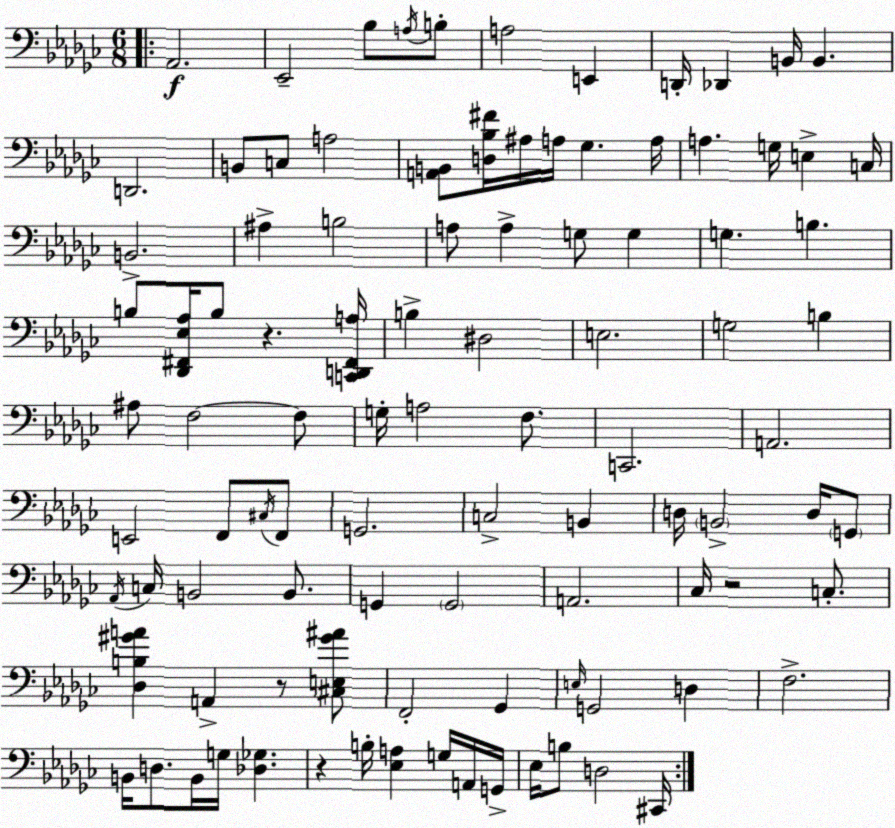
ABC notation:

X:1
T:
M:6/8
L:1/8
K:Ebm clef=bass
|: !f!A,,6 | !tenuto!E,,4 B, {/=A,/2} .=B, | =A,4 =E,,2 | .=D,,/2 _D,,2 =B,,/2 =B,,3 |
=D,,6 | =B,, =C, =A,4 | [=A,,=B,,] [=D,_B,^F]/2 ^A,/2 =A,/2 G,3 =A,/2 | =A,3 =G,/2 !accent!=E,2 =C,/2 |
!accent!=B,,6 | !accent!^A,2 =B,4 | =A, !accent!=A,2 =G, =G,2 | =G,3 =B,3 |
=B, [D,,^F,,E,A,]/2 =B, z3 [=C,,=D,,^F,,=A,]/2 | !accent!=B,2 ^D,4 | =E,6 | =G,4 =B,2 |
^A, F,4- F, | .=G,/2 =A,4 F,3/2 | =C,,6 | =A,,6 |
=E,,4 F,, {/^C,/2} F,, | =G,,6 | !accent!=C,4 =B,,2 | =D,/2 !accent!=B,,4 =D,/2 =G,, |
{/A,,/2} =C,/2 =B,,4 =B,,3/2 | =G,,2 =G,,4 | =A,,6 | C,/2 z4 .=C,3/2 |
[D,=B,^G=A]2 !accent!=A,,2 z [^C,=E,^G^A] | .F,,4 G,,2 | {=E,/2} =G,,4 =D,2 | !accent!F,6 |
=B,,/2 =D,3/2 =B,,/2 =G,/2 [_D,_G,]3 | z2 .=B,/2 [E,=A,]2 =G,/2 =A,,/2 !accent!=G,,/2 | E,/2 =B, =D,4 ^C,,/2 :|